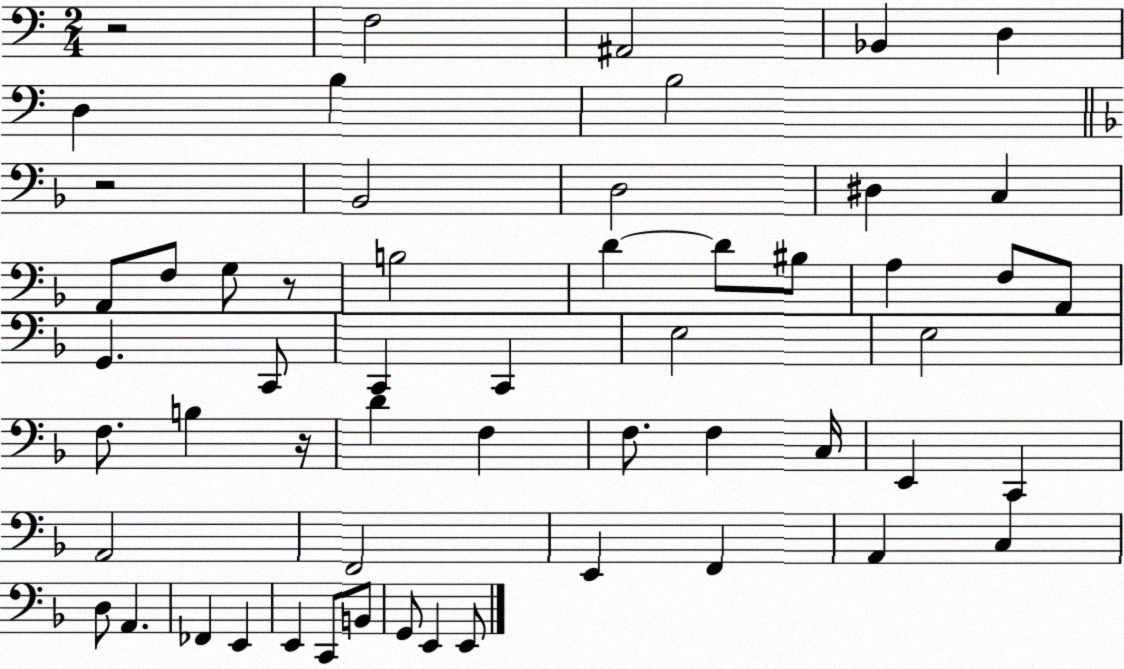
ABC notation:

X:1
T:
M:2/4
L:1/8
K:C clef=bass
z4 | F,4 | ^A,,4 | _B,,2 D,2 |
D,2 B,2 | B,4 ||
K:F clef=bass
z4 | B,,4 | D,4 | ^D,2 C,2 |
A,, F, G, z | =B,4 | D2- D ^B, | A,2 F, A,, |
G,,3 C,, | C,,2 C,,2 | E,4 | E,4 |
F,3/2 =B,2 z/2 | D2 F,2 | F,3/2 F,2 C,/2 | E,,2 C,,2 |
A,,4 | F,,4 | E,,2 F,,2 | A,,2 C,2 |
D, A,,3 | _F,,2 E,,2 | E,,2 C,, =B,, | G,, E,,2 E,, |]